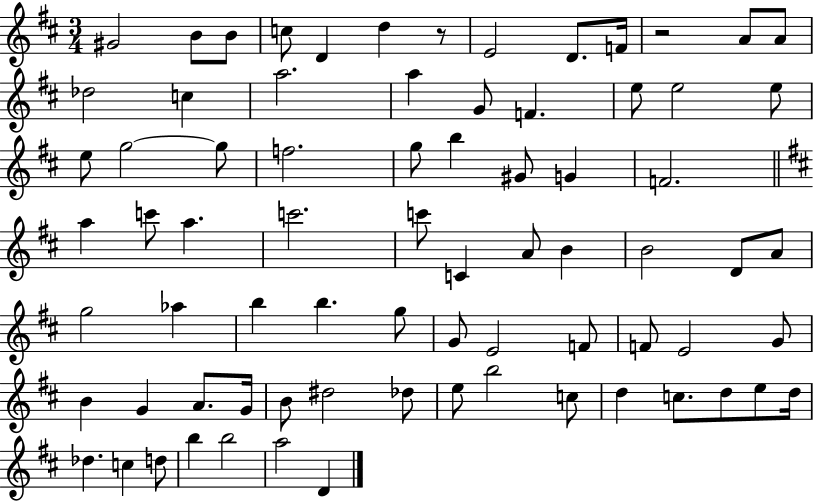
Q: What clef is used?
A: treble